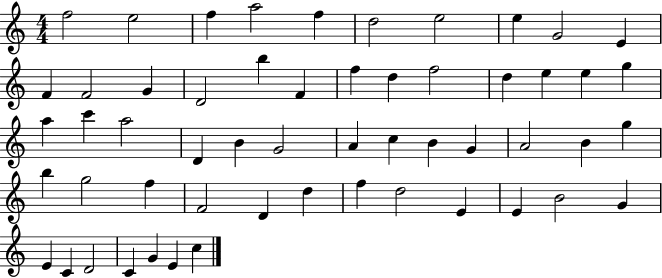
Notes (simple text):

F5/h E5/h F5/q A5/h F5/q D5/h E5/h E5/q G4/h E4/q F4/q F4/h G4/q D4/h B5/q F4/q F5/q D5/q F5/h D5/q E5/q E5/q G5/q A5/q C6/q A5/h D4/q B4/q G4/h A4/q C5/q B4/q G4/q A4/h B4/q G5/q B5/q G5/h F5/q F4/h D4/q D5/q F5/q D5/h E4/q E4/q B4/h G4/q E4/q C4/q D4/h C4/q G4/q E4/q C5/q